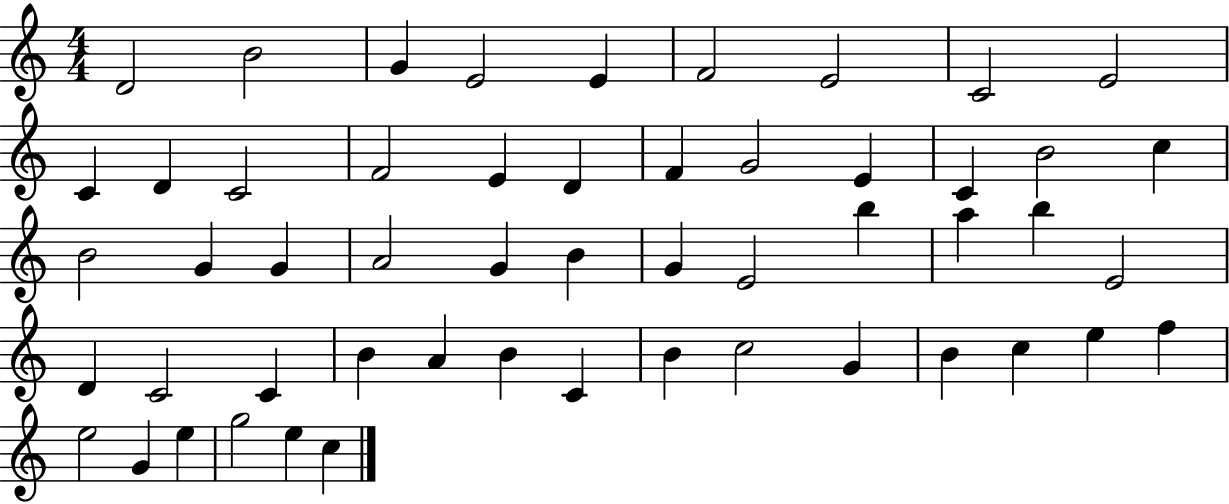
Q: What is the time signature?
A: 4/4